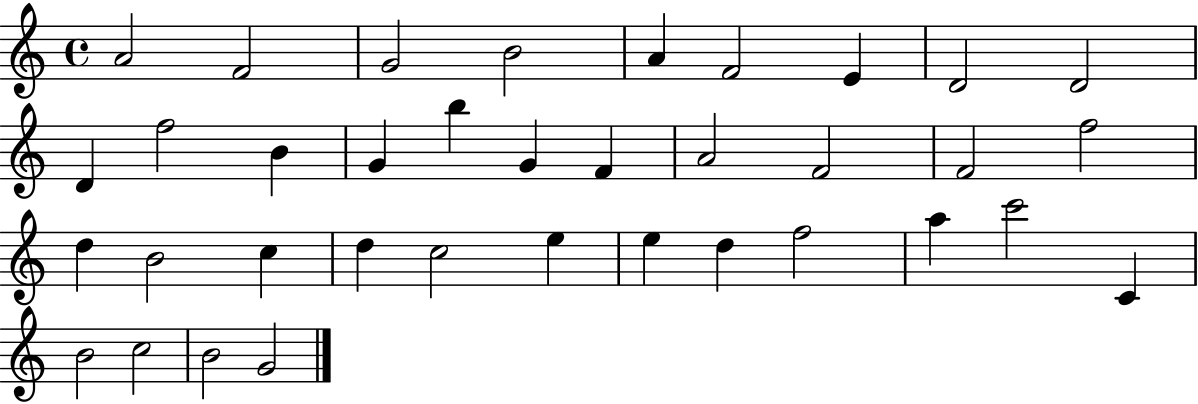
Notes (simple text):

A4/h F4/h G4/h B4/h A4/q F4/h E4/q D4/h D4/h D4/q F5/h B4/q G4/q B5/q G4/q F4/q A4/h F4/h F4/h F5/h D5/q B4/h C5/q D5/q C5/h E5/q E5/q D5/q F5/h A5/q C6/h C4/q B4/h C5/h B4/h G4/h